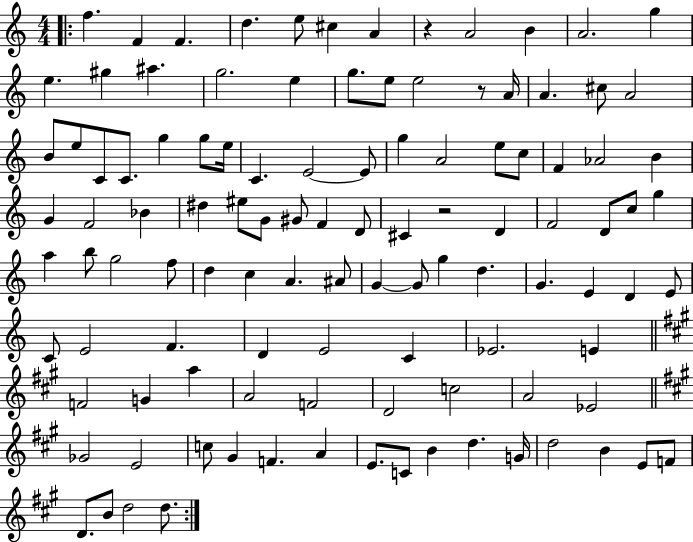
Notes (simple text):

F5/q. F4/q F4/q. D5/q. E5/e C#5/q A4/q R/q A4/h B4/q A4/h. G5/q E5/q. G#5/q A#5/q. G5/h. E5/q G5/e. E5/e E5/h R/e A4/s A4/q. C#5/e A4/h B4/e E5/e C4/e C4/e. G5/q G5/e E5/s C4/q. E4/h E4/e G5/q A4/h E5/e C5/e F4/q Ab4/h B4/q G4/q F4/h Bb4/q D#5/q E#5/e G4/e G#4/e F4/q D4/e C#4/q R/h D4/q F4/h D4/e C5/e G5/q A5/q B5/e G5/h F5/e D5/q C5/q A4/q. A#4/e G4/q G4/e G5/q D5/q. G4/q. E4/q D4/q E4/e C4/e E4/h F4/q. D4/q E4/h C4/q Eb4/h. E4/q F4/h G4/q A5/q A4/h F4/h D4/h C5/h A4/h Eb4/h Gb4/h E4/h C5/e G#4/q F4/q. A4/q E4/e. C4/e B4/q D5/q. G4/s D5/h B4/q E4/e F4/e D4/e. B4/e D5/h D5/e.